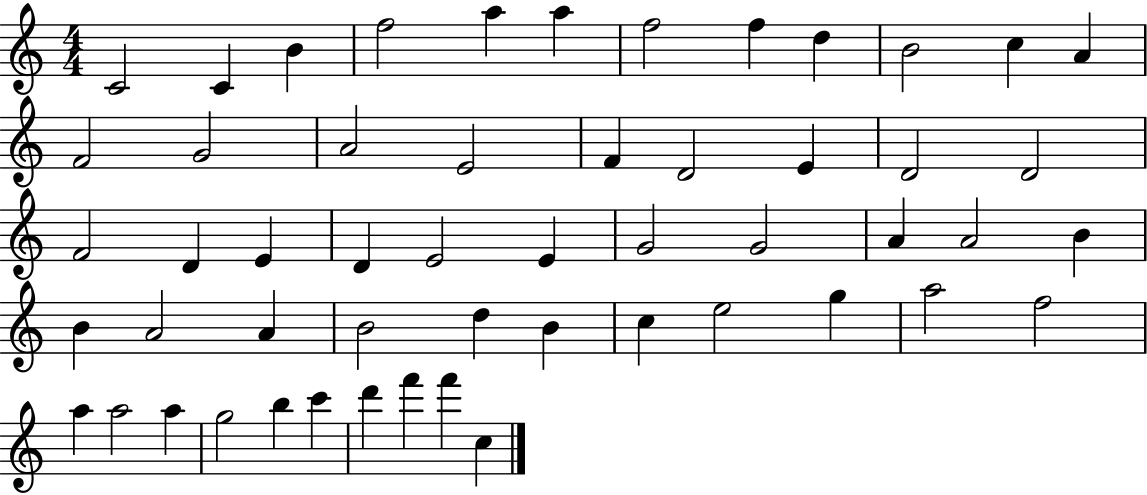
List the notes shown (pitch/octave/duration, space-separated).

C4/h C4/q B4/q F5/h A5/q A5/q F5/h F5/q D5/q B4/h C5/q A4/q F4/h G4/h A4/h E4/h F4/q D4/h E4/q D4/h D4/h F4/h D4/q E4/q D4/q E4/h E4/q G4/h G4/h A4/q A4/h B4/q B4/q A4/h A4/q B4/h D5/q B4/q C5/q E5/h G5/q A5/h F5/h A5/q A5/h A5/q G5/h B5/q C6/q D6/q F6/q F6/q C5/q